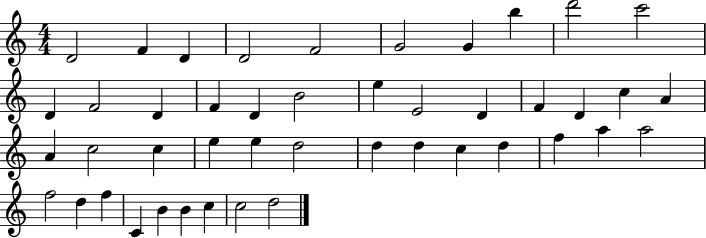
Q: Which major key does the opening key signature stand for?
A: C major